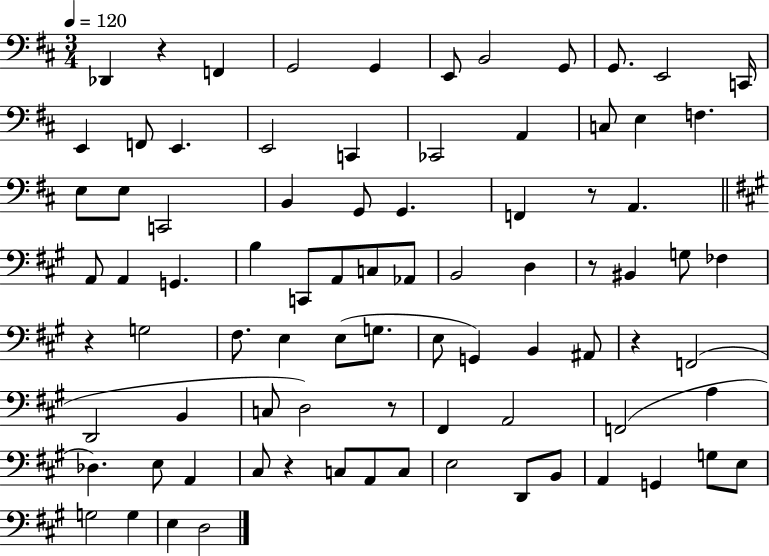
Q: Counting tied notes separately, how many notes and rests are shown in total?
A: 84